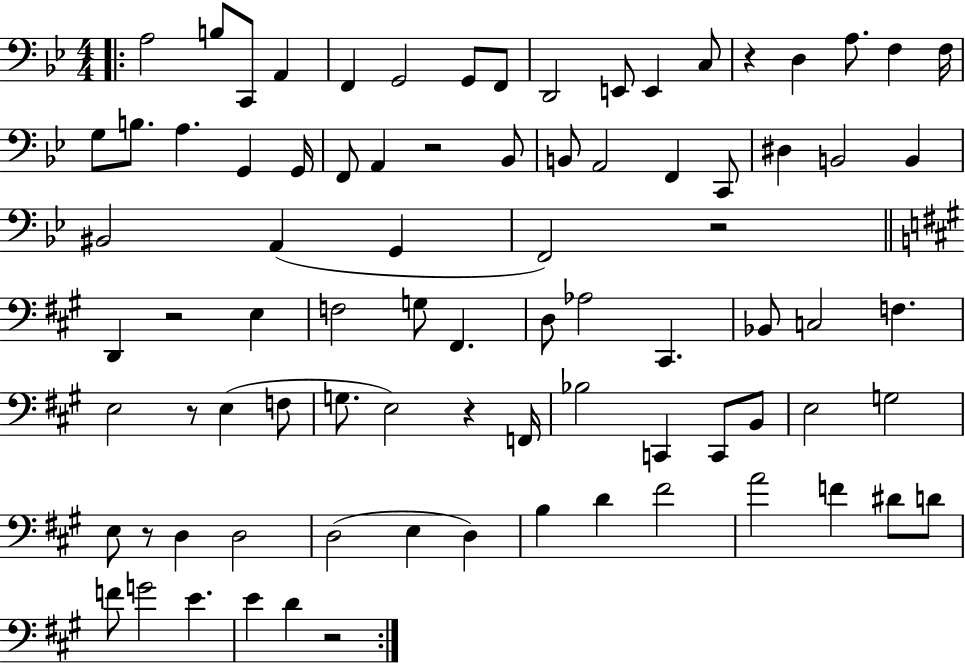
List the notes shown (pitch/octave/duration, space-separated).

A3/h B3/e C2/e A2/q F2/q G2/h G2/e F2/e D2/h E2/e E2/q C3/e R/q D3/q A3/e. F3/q F3/s G3/e B3/e. A3/q. G2/q G2/s F2/e A2/q R/h Bb2/e B2/e A2/h F2/q C2/e D#3/q B2/h B2/q B#2/h A2/q G2/q F2/h R/h D2/q R/h E3/q F3/h G3/e F#2/q. D3/e Ab3/h C#2/q. Bb2/e C3/h F3/q. E3/h R/e E3/q F3/e G3/e. E3/h R/q F2/s Bb3/h C2/q C2/e B2/e E3/h G3/h E3/e R/e D3/q D3/h D3/h E3/q D3/q B3/q D4/q F#4/h A4/h F4/q D#4/e D4/e F4/e G4/h E4/q. E4/q D4/q R/h